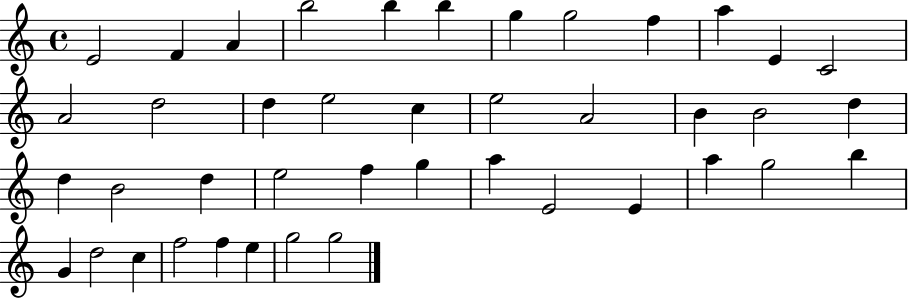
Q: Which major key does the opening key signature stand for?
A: C major